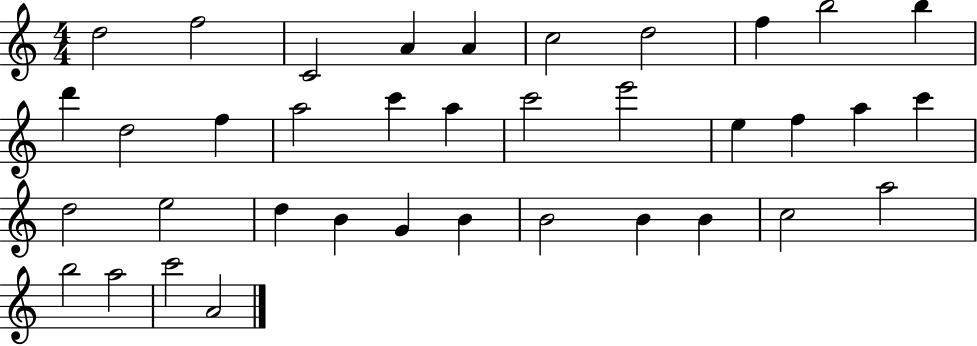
X:1
T:
M:4/4
L:1/8
K:C
d4 f4 | C4 A2 A2 | c4 d4 | f2 b4 b2 |
d'2 d4 f2 | a4 c'2 a2 | c'4 e'4 | e2 f2 a2 c'2 |
d4 e4 | d2 B2 G2 B2 | B4 B2 B2 | c4 a4 |
b4 a4 | c'4 A4 |]